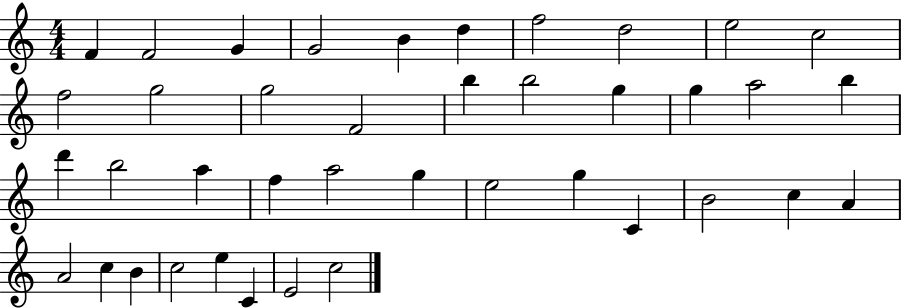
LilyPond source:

{
  \clef treble
  \numericTimeSignature
  \time 4/4
  \key c \major
  f'4 f'2 g'4 | g'2 b'4 d''4 | f''2 d''2 | e''2 c''2 | \break f''2 g''2 | g''2 f'2 | b''4 b''2 g''4 | g''4 a''2 b''4 | \break d'''4 b''2 a''4 | f''4 a''2 g''4 | e''2 g''4 c'4 | b'2 c''4 a'4 | \break a'2 c''4 b'4 | c''2 e''4 c'4 | e'2 c''2 | \bar "|."
}